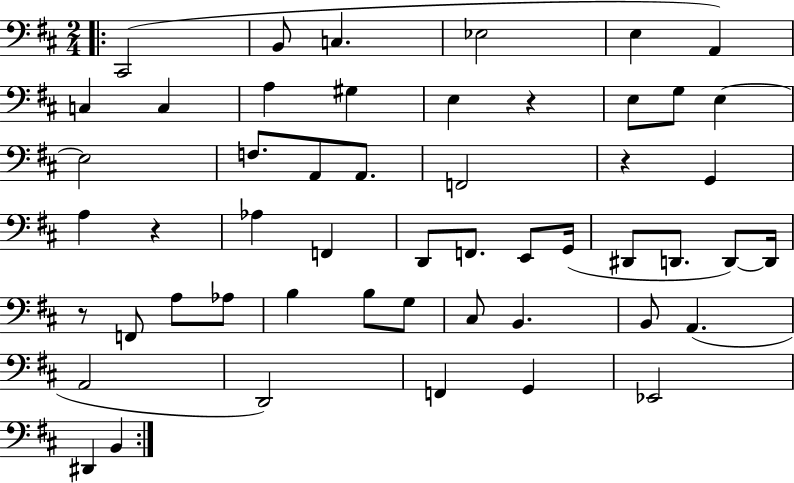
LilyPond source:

{
  \clef bass
  \numericTimeSignature
  \time 2/4
  \key d \major
  \repeat volta 2 { \bar ".|:" cis,2( | b,8 c4. | ees2 | e4 a,4) | \break c4 c4 | a4 gis4 | e4 r4 | e8 g8 e4~ | \break e2 | f8. a,8 a,8. | f,2 | r4 g,4 | \break a4 r4 | aes4 f,4 | d,8 f,8. e,8 g,16( | dis,8 d,8. d,8~) d,16 | \break r8 f,8 a8 aes8 | b4 b8 g8 | cis8 b,4. | b,8 a,4.( | \break a,2 | d,2) | f,4 g,4 | ees,2 | \break dis,4 b,4 | }
}